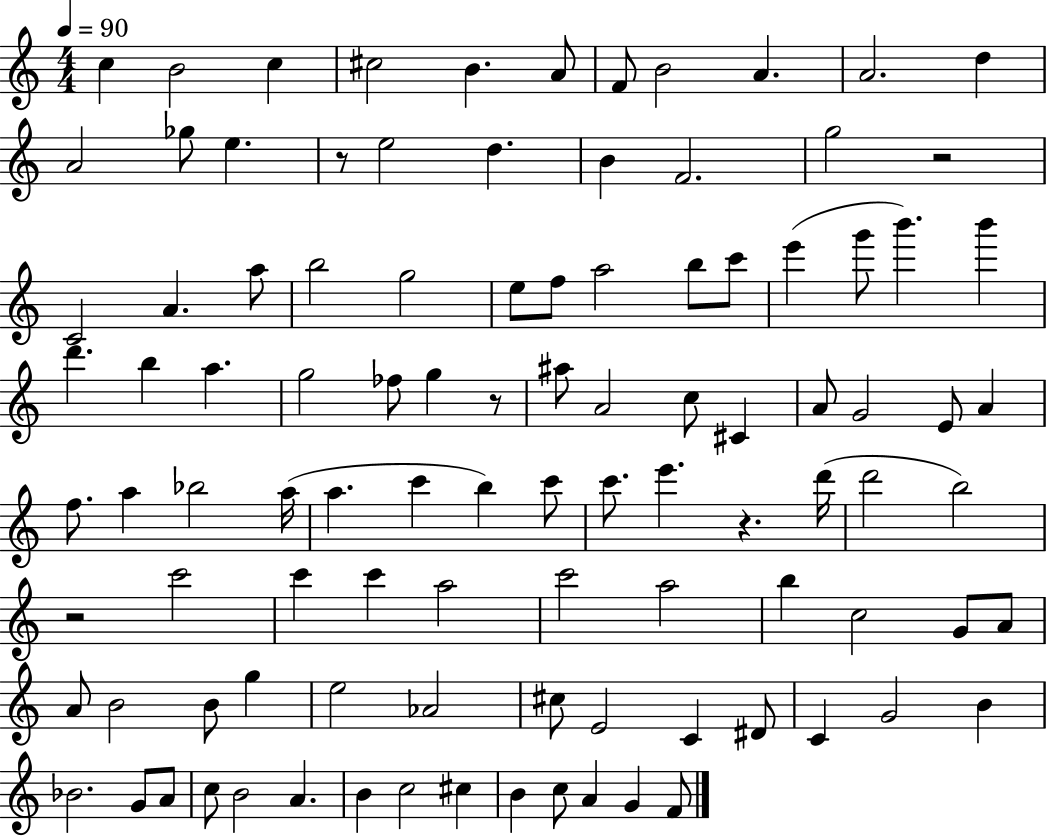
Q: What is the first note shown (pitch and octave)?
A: C5